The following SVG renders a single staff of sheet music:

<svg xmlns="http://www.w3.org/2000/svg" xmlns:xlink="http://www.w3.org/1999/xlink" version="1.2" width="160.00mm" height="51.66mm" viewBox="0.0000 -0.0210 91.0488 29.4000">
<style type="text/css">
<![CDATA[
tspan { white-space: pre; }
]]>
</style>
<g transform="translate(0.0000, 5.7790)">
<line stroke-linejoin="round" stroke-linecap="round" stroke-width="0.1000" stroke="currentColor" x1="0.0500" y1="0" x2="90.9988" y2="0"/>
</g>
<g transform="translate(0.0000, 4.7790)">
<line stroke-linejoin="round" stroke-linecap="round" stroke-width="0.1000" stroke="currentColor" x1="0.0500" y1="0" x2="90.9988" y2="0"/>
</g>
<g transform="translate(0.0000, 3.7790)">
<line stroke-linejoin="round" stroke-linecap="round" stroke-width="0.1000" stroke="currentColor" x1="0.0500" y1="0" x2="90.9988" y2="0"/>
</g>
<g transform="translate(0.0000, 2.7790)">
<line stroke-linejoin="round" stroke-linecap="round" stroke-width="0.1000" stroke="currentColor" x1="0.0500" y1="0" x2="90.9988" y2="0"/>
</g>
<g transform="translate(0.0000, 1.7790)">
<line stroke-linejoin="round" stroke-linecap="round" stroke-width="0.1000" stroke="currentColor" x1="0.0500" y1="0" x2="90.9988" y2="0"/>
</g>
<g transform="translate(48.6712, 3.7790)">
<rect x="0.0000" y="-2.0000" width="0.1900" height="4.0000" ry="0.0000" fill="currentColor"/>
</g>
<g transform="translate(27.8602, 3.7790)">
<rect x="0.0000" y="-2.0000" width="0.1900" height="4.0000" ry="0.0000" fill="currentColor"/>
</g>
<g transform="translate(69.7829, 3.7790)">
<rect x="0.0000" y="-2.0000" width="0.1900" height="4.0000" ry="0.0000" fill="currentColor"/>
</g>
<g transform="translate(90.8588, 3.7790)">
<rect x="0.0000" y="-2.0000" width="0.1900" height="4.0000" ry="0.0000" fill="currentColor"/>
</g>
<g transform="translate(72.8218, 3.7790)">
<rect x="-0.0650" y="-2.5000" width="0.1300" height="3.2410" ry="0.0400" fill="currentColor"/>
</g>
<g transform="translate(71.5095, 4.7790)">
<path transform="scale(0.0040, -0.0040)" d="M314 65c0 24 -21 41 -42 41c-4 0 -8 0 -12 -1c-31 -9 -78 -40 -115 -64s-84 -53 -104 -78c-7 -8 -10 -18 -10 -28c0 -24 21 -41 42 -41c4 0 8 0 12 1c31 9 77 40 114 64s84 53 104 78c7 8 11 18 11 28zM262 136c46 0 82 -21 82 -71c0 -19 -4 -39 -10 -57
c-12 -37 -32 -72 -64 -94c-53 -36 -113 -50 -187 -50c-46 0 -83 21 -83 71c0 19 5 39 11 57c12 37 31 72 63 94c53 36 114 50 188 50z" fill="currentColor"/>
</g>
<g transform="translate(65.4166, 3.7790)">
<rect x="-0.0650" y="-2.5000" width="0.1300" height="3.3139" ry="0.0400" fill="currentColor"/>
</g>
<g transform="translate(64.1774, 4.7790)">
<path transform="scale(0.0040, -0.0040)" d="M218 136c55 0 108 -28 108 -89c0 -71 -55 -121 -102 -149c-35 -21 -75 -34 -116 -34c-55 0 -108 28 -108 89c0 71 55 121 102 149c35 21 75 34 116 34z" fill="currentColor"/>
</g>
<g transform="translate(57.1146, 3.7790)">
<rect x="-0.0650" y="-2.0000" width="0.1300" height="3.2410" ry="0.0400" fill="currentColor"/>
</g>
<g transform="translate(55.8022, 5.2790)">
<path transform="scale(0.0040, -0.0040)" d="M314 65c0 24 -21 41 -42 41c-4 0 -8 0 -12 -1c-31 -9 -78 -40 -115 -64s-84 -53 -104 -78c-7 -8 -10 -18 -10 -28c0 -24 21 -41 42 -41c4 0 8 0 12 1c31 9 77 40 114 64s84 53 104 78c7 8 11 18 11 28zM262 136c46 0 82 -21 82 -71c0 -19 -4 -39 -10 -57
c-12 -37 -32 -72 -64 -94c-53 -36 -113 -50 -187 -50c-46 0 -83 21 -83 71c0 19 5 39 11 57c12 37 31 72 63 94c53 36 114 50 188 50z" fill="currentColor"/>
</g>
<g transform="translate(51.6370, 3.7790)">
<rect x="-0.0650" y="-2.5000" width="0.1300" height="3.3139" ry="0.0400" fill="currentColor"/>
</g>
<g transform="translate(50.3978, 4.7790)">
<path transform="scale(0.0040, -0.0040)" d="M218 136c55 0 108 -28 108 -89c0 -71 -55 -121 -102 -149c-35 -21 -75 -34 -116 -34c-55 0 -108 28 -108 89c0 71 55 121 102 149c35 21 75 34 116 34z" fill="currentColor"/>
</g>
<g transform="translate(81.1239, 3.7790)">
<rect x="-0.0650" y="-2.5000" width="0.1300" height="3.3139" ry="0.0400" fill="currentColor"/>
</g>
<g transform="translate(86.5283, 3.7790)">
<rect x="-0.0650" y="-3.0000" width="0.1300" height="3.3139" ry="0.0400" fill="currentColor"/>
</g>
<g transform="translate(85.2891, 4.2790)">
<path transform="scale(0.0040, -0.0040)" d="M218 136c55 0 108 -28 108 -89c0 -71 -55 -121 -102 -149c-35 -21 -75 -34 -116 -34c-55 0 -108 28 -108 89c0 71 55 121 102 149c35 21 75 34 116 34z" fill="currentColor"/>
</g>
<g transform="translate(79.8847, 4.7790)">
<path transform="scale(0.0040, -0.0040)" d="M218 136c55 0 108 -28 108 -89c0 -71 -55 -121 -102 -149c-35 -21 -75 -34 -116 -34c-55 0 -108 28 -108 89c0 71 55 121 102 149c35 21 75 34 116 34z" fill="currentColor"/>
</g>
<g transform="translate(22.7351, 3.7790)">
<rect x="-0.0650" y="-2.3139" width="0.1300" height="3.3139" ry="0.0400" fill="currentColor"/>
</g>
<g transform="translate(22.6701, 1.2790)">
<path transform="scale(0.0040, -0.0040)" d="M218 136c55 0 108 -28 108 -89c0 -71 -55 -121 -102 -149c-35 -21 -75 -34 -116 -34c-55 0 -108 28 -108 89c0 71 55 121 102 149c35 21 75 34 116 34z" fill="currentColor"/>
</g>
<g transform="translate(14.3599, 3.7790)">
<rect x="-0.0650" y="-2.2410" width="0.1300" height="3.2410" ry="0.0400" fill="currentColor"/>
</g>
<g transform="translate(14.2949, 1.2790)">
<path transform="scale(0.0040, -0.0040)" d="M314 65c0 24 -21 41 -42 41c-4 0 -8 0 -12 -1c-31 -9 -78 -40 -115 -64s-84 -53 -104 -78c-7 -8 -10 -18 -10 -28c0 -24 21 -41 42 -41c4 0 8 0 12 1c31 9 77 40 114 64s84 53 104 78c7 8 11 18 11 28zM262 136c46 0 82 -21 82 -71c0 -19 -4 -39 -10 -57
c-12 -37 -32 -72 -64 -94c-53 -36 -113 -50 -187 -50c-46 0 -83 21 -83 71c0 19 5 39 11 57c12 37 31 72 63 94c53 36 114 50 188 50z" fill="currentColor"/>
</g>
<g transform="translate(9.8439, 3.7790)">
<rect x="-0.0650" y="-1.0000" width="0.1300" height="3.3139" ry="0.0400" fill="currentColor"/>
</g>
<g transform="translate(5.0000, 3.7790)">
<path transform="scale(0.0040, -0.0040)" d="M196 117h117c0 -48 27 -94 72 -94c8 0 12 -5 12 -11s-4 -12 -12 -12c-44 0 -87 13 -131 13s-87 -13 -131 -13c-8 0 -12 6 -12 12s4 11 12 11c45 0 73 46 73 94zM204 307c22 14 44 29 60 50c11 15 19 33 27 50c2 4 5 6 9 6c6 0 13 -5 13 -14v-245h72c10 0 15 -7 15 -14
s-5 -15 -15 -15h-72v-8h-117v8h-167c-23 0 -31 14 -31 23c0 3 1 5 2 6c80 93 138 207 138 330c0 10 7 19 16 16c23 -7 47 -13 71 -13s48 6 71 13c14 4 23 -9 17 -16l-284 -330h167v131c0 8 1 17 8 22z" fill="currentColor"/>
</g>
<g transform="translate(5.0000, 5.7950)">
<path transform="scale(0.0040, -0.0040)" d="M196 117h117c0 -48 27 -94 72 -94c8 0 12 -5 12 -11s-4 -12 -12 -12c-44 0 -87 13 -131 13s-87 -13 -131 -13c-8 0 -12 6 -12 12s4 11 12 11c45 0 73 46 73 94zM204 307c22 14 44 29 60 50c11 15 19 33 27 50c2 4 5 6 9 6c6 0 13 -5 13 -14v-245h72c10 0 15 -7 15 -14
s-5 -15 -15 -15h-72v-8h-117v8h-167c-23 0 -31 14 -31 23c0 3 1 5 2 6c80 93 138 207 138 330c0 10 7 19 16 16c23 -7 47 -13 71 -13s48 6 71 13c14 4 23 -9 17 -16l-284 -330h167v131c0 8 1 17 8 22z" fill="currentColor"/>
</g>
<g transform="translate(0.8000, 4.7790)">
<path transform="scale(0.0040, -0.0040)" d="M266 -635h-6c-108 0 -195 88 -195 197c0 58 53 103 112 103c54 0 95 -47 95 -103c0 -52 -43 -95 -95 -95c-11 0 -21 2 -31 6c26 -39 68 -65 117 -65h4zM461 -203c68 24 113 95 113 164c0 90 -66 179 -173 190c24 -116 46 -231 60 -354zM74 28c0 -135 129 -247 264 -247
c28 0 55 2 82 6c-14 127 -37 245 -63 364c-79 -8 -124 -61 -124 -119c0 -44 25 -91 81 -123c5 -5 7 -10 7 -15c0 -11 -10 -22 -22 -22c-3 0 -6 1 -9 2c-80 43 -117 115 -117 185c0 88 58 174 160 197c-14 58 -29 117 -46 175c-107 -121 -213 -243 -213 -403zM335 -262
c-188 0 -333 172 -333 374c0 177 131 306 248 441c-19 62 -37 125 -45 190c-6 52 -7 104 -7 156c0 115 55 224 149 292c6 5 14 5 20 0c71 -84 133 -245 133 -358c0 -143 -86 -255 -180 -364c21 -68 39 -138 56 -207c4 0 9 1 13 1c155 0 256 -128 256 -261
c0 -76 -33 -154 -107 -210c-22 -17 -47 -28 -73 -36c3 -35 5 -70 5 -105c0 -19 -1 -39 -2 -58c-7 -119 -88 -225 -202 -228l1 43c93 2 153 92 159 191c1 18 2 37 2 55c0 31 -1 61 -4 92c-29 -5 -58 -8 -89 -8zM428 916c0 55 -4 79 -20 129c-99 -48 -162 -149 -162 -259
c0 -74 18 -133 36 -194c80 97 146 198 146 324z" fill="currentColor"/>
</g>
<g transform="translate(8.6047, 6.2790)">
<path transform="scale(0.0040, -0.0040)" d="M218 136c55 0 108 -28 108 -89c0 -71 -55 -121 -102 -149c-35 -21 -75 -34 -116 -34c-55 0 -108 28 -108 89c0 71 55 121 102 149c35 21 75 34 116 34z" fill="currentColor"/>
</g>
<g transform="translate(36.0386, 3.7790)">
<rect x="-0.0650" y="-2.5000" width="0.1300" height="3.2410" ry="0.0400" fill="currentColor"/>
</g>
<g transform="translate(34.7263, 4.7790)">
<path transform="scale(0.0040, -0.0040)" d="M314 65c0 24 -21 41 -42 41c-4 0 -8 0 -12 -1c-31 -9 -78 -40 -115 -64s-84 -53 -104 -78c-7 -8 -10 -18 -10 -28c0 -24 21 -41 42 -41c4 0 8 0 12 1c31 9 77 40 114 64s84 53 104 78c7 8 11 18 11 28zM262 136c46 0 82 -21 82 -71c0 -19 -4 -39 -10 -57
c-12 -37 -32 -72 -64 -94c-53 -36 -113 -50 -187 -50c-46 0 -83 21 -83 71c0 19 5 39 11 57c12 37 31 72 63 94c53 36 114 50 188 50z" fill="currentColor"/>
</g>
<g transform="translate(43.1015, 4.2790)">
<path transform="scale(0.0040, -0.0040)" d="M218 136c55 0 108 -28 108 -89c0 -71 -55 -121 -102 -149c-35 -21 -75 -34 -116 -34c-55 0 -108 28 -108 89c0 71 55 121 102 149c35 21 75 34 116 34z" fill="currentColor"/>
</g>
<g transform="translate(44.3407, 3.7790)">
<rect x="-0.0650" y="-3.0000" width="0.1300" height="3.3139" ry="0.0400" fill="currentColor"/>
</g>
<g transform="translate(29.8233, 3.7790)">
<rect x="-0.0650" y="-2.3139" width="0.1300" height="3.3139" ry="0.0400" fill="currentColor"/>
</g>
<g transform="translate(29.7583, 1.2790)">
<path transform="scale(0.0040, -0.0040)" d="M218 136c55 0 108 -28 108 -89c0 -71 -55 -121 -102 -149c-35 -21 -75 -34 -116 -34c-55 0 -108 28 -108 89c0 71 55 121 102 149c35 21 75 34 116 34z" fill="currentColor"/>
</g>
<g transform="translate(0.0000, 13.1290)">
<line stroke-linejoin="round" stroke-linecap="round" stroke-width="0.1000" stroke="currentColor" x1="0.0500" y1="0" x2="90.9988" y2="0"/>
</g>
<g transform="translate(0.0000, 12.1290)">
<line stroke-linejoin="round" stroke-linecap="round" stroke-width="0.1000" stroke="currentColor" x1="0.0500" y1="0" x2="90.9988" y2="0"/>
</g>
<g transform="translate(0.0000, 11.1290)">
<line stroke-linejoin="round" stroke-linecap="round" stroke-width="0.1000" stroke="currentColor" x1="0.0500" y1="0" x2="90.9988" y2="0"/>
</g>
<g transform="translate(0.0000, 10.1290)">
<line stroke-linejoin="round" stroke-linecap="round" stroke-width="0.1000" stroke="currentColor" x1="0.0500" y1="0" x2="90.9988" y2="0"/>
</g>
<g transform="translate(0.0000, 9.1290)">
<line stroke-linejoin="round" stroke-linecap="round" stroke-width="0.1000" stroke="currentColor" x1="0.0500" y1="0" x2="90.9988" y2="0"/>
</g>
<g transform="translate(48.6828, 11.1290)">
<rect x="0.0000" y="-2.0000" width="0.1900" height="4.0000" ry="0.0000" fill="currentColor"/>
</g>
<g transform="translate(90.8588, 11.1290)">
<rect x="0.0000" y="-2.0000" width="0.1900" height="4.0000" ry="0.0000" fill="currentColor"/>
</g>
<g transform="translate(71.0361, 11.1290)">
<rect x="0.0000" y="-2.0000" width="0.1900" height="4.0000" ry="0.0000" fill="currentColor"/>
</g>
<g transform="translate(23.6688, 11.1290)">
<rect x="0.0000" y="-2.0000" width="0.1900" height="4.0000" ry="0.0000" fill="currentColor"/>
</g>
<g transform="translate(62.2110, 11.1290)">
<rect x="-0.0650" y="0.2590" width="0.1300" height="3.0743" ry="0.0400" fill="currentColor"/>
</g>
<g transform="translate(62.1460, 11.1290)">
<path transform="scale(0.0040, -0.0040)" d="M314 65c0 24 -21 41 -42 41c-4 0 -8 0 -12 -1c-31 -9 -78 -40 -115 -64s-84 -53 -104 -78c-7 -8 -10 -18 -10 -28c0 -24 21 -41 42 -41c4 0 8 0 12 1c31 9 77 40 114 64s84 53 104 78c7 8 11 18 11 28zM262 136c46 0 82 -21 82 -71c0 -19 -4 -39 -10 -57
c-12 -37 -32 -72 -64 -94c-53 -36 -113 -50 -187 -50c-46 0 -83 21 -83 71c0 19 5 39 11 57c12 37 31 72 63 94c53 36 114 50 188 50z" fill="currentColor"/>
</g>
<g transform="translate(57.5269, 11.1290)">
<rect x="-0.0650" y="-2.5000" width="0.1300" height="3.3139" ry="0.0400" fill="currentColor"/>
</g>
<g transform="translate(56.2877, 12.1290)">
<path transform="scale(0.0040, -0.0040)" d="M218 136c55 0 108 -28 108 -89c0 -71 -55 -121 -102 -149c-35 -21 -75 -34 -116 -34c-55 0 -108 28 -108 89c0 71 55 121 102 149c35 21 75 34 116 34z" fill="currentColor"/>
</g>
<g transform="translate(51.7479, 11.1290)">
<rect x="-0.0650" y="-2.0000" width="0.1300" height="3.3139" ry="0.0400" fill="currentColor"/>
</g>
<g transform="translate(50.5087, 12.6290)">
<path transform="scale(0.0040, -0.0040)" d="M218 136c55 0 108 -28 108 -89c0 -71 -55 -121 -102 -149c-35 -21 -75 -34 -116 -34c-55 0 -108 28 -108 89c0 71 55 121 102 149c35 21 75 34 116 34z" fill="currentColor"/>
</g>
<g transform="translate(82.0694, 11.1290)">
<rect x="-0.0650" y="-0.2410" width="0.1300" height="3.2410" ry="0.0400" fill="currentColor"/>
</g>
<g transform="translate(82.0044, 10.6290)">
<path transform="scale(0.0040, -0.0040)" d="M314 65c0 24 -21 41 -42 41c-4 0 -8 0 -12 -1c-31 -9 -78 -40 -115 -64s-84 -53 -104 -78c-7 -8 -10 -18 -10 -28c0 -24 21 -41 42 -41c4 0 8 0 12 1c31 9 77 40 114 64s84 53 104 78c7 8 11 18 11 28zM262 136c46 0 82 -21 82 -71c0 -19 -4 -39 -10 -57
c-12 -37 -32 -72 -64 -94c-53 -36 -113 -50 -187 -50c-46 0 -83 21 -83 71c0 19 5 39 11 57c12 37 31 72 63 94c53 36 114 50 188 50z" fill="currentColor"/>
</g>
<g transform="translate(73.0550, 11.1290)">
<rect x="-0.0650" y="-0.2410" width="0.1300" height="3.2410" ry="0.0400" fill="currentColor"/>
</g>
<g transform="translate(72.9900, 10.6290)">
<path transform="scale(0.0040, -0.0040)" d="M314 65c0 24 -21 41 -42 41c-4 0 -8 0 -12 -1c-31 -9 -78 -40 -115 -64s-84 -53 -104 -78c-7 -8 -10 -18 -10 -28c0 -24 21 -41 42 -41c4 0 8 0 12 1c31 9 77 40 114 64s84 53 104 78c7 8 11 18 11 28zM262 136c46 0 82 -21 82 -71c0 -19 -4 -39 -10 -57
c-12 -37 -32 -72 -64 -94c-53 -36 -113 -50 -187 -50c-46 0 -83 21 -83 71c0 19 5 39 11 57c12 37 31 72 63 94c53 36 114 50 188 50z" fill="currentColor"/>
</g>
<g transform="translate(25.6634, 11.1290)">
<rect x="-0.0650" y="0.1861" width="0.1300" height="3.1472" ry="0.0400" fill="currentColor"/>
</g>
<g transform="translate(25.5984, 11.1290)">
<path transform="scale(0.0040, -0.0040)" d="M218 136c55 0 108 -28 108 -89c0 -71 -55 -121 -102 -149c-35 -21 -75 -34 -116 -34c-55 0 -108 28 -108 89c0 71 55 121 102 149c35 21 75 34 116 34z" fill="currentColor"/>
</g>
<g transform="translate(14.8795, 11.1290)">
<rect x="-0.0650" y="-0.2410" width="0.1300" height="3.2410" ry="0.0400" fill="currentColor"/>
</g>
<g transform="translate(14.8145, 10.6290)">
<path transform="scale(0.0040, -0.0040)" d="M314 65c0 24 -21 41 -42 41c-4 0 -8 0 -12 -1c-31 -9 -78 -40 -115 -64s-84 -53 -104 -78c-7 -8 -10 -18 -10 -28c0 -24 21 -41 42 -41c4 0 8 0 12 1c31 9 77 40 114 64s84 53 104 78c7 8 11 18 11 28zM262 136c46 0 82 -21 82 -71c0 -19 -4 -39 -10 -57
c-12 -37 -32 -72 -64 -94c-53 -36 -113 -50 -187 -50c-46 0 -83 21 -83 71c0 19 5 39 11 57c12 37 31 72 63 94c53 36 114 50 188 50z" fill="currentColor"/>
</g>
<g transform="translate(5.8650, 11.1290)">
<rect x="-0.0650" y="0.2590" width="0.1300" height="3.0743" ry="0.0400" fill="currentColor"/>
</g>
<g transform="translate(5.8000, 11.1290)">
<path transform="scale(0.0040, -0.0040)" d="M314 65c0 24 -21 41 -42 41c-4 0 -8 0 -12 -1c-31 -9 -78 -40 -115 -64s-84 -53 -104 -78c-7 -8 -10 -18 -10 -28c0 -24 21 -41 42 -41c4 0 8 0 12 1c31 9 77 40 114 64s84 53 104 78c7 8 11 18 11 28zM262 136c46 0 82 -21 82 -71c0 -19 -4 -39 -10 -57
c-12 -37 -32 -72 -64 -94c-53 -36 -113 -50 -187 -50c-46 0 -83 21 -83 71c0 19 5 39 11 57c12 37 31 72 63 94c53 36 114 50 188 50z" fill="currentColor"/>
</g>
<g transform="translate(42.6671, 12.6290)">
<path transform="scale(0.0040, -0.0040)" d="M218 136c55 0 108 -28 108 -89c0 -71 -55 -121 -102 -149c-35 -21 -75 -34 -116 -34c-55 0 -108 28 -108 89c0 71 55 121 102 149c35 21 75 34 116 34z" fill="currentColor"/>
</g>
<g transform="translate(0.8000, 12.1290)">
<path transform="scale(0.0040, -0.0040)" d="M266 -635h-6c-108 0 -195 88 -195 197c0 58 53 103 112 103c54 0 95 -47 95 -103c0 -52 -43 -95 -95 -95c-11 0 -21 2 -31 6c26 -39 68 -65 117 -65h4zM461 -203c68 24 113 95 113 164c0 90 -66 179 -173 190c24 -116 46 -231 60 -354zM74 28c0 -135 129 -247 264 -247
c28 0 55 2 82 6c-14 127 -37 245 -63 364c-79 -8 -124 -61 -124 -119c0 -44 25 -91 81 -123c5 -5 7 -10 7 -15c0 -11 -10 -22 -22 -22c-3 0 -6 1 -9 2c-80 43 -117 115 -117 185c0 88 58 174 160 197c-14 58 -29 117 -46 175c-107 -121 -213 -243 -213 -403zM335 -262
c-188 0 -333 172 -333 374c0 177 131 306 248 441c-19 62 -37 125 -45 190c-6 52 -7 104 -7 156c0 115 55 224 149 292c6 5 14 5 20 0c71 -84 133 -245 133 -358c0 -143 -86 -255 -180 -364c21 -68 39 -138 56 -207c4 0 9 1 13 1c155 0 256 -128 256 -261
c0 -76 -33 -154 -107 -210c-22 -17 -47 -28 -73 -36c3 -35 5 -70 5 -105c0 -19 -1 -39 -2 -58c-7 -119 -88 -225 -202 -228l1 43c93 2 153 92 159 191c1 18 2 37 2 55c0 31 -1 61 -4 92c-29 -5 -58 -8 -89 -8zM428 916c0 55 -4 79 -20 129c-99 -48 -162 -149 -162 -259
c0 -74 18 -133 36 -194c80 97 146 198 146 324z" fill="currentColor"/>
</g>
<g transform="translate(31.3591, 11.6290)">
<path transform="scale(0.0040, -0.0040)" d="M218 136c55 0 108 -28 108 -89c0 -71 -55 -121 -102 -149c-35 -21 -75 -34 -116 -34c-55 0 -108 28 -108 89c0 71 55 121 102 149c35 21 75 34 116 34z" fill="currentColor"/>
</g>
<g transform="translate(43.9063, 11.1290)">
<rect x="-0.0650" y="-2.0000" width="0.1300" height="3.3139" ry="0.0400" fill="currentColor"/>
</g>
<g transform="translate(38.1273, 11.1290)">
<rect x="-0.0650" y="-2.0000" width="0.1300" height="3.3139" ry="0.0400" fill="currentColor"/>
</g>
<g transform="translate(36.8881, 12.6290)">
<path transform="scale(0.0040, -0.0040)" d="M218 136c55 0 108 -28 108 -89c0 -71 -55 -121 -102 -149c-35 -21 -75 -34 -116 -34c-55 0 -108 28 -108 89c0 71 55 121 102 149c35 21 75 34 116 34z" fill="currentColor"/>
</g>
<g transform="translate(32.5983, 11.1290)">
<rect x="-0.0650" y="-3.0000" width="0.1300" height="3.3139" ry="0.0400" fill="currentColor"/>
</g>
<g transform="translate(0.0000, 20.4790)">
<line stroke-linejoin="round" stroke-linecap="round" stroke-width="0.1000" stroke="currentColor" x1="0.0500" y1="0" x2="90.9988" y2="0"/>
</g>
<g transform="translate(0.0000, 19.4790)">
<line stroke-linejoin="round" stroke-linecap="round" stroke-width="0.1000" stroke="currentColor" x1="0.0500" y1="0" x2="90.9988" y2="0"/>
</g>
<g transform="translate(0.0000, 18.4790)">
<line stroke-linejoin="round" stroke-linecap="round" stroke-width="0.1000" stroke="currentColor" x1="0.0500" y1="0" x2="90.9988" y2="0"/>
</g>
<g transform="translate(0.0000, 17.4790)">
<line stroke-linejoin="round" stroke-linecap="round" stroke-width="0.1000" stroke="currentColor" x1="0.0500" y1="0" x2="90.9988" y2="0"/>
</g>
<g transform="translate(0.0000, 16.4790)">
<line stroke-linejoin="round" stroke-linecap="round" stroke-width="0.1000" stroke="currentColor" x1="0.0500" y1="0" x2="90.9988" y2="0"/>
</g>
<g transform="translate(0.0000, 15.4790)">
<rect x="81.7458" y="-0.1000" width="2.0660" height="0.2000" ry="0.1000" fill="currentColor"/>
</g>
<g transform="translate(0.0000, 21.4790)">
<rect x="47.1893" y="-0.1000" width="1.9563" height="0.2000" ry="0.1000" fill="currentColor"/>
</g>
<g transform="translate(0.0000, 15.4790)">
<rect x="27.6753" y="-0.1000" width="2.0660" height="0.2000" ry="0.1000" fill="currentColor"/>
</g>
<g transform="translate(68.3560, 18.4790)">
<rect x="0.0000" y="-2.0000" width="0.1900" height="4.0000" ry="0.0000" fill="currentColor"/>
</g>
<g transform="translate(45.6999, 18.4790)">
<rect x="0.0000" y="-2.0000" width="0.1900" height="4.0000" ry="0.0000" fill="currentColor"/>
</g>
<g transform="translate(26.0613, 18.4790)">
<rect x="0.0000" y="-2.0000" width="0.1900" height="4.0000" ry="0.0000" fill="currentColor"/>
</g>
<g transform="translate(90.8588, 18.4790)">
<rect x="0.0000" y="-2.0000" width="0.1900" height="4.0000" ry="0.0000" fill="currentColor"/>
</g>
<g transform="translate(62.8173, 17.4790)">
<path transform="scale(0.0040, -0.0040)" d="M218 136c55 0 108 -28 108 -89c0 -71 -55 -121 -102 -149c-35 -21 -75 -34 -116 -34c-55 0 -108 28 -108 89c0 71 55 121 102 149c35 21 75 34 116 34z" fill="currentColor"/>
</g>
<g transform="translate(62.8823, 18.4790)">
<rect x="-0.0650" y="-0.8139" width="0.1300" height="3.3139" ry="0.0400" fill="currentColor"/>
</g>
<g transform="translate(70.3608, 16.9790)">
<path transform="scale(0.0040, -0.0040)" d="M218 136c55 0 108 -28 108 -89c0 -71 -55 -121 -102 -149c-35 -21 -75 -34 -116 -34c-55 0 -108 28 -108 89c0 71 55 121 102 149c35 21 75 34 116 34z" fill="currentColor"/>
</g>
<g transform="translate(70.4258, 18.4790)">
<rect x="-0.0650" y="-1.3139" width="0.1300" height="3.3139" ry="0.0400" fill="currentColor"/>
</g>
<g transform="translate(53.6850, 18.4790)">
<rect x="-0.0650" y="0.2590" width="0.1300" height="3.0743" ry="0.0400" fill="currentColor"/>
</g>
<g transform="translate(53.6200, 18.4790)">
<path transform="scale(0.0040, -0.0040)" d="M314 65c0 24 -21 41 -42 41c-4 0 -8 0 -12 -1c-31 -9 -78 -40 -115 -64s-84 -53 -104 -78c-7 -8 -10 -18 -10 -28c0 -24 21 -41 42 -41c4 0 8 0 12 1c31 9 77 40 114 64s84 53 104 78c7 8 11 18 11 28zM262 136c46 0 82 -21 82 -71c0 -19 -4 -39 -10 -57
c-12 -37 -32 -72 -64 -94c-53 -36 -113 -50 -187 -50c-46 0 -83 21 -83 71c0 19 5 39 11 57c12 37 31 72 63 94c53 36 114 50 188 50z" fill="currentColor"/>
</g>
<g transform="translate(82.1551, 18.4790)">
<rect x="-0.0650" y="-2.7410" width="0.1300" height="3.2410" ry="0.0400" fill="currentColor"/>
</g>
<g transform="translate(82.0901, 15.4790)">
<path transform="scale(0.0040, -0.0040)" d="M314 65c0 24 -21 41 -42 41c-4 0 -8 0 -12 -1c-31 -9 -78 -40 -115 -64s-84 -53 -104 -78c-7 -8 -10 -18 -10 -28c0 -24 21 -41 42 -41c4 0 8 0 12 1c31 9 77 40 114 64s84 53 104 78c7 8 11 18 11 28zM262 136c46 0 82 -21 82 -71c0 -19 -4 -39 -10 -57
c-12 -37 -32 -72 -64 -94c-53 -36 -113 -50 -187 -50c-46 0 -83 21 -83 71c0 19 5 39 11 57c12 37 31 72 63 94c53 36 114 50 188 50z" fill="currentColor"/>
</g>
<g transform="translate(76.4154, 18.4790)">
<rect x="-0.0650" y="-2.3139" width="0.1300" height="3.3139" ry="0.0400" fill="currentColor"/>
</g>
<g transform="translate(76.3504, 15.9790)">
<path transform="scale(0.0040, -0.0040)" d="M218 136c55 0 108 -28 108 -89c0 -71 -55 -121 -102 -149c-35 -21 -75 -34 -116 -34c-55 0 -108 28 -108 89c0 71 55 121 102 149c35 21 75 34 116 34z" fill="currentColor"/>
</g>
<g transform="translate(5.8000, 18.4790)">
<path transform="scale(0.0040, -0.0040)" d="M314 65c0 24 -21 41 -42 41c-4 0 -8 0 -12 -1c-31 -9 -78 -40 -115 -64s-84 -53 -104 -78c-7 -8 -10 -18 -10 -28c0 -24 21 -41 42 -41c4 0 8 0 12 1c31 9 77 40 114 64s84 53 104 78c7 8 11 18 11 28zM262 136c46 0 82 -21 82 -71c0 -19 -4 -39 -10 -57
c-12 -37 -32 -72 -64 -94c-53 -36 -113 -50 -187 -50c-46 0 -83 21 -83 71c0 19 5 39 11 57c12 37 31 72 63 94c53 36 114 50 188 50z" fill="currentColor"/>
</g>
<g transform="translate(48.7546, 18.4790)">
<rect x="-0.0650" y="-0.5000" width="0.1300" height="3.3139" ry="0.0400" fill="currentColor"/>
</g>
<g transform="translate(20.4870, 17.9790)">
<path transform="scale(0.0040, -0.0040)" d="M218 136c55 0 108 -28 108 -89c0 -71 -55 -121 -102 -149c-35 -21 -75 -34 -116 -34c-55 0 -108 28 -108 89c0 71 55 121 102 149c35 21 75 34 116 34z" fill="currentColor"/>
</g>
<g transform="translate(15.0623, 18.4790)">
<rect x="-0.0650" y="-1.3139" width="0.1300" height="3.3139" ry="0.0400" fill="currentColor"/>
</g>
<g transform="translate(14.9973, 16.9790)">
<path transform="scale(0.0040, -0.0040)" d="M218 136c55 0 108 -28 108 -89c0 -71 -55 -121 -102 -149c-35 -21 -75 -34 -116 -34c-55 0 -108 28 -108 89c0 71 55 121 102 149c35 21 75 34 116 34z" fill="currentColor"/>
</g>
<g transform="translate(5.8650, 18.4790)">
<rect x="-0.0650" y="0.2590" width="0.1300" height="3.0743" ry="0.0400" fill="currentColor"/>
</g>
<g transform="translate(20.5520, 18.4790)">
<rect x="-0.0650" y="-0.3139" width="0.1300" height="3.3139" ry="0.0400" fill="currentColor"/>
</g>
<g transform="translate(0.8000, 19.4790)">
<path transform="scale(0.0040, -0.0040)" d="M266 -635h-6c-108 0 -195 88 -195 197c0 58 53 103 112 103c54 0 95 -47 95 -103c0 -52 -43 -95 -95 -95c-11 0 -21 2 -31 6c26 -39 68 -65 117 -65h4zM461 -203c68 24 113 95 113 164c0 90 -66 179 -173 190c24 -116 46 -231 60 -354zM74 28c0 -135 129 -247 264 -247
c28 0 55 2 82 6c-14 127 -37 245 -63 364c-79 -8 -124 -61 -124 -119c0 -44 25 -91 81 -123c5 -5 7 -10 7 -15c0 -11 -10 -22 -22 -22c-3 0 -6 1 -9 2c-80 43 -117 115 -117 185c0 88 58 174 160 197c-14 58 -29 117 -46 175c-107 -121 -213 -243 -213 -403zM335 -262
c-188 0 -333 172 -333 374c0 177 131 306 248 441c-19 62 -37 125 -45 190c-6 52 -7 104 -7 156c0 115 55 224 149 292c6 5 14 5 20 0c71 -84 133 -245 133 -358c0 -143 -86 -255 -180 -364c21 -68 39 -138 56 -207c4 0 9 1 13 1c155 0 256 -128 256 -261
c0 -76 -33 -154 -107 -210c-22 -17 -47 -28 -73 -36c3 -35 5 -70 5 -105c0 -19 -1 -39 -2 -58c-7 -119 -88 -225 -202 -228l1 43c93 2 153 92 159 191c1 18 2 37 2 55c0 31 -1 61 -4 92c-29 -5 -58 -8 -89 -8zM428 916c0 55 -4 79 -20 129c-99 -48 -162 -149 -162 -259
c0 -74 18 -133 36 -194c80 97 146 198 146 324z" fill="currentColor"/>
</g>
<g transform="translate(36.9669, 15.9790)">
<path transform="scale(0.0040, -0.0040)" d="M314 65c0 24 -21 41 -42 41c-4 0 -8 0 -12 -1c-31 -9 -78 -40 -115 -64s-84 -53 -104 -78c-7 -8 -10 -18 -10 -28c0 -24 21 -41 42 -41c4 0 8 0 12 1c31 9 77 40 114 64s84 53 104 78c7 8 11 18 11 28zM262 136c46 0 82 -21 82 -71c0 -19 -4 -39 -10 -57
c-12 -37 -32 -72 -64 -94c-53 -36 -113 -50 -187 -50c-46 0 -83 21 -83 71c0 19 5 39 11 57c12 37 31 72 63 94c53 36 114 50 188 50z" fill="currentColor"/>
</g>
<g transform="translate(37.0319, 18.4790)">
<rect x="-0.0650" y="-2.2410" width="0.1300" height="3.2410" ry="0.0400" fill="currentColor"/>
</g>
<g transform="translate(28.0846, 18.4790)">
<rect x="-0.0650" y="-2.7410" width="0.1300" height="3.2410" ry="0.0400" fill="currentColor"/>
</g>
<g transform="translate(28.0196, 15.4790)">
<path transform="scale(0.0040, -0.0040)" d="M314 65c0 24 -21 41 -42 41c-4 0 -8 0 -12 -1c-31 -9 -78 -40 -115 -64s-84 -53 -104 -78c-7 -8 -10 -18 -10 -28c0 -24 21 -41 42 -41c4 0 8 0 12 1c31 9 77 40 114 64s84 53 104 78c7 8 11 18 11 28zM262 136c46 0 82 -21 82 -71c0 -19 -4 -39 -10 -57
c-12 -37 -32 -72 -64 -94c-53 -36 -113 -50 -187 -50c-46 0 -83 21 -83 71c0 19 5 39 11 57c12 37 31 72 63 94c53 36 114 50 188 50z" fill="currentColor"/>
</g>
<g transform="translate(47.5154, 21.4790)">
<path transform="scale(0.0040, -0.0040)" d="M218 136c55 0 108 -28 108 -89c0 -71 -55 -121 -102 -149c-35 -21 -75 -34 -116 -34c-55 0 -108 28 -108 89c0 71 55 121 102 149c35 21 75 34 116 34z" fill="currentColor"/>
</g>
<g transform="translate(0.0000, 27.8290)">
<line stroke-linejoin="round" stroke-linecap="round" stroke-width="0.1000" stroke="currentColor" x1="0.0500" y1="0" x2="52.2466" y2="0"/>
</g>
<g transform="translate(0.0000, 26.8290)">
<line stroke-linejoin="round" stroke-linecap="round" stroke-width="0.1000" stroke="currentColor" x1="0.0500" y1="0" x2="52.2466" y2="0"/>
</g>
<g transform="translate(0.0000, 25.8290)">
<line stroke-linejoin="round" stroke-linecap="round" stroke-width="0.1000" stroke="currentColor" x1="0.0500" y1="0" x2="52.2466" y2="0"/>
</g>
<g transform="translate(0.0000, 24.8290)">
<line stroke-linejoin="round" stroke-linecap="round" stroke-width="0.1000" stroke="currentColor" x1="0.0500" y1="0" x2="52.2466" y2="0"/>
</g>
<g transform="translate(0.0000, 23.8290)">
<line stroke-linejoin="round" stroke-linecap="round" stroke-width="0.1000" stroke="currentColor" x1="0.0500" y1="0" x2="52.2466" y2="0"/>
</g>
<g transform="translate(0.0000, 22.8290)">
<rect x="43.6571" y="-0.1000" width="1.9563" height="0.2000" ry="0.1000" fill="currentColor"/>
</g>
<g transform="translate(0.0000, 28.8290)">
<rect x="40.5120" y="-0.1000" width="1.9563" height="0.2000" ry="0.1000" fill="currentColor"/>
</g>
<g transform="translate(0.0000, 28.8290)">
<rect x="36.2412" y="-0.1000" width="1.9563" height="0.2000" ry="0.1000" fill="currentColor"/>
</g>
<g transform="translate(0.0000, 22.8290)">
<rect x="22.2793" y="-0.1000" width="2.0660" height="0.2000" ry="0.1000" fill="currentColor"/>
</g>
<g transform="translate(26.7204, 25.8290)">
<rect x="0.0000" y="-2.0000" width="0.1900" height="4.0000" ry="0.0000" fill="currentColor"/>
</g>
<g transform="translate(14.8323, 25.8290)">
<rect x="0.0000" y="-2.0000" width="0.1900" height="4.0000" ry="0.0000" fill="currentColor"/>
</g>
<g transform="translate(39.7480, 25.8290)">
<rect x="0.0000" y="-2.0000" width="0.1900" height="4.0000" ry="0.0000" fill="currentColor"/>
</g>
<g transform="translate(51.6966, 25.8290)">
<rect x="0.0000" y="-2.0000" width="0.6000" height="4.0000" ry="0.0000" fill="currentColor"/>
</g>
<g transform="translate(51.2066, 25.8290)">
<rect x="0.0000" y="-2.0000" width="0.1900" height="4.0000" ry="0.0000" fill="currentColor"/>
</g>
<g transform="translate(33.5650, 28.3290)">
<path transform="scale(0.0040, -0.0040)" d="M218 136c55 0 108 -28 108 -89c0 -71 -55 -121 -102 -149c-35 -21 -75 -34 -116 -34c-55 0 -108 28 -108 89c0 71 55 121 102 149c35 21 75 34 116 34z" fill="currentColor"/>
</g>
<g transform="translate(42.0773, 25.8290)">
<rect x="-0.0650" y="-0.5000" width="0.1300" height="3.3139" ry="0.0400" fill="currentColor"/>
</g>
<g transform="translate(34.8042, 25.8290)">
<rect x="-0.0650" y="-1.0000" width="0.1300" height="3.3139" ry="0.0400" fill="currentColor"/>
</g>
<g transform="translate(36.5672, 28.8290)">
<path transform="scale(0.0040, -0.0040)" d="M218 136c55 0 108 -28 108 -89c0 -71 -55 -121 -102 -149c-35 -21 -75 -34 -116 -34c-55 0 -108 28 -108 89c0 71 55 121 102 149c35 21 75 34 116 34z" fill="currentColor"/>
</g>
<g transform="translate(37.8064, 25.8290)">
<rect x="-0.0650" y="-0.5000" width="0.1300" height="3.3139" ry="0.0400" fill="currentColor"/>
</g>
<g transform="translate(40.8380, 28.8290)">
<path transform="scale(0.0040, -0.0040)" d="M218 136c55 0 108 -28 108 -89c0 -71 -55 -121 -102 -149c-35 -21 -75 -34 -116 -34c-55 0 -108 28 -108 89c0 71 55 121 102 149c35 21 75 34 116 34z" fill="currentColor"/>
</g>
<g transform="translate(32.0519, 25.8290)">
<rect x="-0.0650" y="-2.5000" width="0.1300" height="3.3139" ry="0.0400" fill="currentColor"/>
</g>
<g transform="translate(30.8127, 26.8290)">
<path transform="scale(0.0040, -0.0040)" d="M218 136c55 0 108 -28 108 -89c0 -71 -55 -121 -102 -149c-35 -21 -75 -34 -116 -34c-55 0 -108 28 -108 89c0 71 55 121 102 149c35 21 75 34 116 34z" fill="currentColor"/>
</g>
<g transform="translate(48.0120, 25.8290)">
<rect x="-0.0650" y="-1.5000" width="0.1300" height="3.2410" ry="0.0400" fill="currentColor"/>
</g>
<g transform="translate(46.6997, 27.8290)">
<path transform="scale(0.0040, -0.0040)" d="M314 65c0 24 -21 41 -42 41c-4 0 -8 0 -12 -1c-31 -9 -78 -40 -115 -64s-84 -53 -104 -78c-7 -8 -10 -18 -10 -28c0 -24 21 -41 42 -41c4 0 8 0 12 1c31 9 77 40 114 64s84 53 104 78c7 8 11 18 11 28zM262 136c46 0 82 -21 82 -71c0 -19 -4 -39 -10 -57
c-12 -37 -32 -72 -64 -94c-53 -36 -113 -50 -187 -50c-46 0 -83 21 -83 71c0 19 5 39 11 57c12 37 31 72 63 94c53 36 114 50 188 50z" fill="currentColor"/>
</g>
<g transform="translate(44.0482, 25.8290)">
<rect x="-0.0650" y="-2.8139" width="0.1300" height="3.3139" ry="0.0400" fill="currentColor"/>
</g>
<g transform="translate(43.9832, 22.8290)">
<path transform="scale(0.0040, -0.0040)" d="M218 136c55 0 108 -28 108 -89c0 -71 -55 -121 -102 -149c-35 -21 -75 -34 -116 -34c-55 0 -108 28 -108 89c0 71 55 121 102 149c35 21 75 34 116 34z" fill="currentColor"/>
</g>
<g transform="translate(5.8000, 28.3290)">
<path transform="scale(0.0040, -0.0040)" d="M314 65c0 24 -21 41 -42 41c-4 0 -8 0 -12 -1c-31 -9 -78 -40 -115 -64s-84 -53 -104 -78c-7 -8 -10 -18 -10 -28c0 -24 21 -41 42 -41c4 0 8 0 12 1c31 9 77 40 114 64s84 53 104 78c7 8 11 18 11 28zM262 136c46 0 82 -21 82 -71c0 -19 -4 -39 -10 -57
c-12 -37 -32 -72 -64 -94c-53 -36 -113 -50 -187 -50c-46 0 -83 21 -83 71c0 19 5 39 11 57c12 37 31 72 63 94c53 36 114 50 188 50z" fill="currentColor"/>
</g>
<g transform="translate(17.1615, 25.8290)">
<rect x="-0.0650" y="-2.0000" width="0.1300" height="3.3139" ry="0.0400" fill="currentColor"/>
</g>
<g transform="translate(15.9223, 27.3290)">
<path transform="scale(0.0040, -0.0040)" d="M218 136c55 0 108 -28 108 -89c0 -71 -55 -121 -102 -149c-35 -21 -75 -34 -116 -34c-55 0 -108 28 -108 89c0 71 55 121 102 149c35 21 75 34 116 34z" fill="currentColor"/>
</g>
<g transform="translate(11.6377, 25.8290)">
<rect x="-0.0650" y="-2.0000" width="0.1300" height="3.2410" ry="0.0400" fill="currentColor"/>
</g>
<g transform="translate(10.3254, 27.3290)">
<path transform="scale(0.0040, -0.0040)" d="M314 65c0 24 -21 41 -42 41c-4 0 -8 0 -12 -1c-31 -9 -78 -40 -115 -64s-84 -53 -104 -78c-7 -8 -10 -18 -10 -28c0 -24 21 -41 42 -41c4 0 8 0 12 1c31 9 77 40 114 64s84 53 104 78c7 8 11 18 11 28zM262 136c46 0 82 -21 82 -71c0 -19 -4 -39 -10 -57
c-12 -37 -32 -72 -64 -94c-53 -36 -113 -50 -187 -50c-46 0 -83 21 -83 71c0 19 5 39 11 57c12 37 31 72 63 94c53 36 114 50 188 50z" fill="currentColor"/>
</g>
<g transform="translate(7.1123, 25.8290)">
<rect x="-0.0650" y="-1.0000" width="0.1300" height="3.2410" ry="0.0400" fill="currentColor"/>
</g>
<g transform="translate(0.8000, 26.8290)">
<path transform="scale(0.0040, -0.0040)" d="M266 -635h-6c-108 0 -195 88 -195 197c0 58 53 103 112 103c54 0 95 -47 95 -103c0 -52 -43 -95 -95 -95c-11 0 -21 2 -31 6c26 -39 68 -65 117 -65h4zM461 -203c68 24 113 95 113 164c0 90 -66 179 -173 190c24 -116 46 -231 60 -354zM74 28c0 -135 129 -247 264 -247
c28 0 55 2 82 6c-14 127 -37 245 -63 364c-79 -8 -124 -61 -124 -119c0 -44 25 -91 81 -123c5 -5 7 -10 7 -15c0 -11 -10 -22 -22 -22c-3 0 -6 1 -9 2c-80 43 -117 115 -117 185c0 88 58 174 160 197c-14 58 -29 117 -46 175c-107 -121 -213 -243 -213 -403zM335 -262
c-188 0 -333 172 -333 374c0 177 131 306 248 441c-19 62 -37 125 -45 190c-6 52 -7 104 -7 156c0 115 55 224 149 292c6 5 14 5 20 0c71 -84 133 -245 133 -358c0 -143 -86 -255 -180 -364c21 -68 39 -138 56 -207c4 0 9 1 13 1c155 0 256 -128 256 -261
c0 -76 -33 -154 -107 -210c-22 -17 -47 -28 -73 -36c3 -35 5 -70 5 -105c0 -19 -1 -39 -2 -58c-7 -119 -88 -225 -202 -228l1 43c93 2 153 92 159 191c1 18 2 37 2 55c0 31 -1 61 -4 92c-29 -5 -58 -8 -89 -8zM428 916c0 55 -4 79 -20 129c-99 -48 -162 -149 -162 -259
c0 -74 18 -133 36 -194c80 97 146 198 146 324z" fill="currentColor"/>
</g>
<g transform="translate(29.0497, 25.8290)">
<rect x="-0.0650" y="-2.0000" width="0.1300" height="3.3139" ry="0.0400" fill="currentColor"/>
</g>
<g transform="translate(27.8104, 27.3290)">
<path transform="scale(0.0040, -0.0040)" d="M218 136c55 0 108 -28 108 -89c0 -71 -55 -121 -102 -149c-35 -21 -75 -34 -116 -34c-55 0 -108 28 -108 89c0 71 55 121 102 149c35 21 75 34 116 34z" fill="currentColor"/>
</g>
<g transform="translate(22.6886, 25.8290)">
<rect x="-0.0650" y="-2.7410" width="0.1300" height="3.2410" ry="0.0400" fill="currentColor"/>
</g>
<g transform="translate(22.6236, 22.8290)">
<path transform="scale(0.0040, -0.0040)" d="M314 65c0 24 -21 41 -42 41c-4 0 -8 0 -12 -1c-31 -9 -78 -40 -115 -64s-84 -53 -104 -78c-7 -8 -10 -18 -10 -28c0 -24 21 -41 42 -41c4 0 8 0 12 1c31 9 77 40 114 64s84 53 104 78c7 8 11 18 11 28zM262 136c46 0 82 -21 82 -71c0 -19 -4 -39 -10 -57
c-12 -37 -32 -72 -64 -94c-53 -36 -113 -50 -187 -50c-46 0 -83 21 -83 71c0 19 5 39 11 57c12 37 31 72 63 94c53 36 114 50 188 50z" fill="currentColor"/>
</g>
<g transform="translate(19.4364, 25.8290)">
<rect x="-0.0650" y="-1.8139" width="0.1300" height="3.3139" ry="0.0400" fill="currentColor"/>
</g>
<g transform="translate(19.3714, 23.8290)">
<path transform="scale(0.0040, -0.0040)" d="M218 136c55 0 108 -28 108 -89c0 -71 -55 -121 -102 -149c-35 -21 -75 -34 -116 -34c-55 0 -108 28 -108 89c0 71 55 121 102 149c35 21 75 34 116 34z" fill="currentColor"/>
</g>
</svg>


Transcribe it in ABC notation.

X:1
T:
M:4/4
L:1/8
K:C
D2 g4 g2 | g2 G4 A2 | G2 F4 G2 | G4 G2 A2 |
B4 c4 | B2 A2 F2 F2 | F2 G2 B4 | c4 c4 |
B4 e2 c2 | a4 g4 | C2 B4 d2 | e2 g2 a4 |
D4 F4 | F2 f2 a4 | F2 G2 D2 C2 | C2 a2 E4 |]